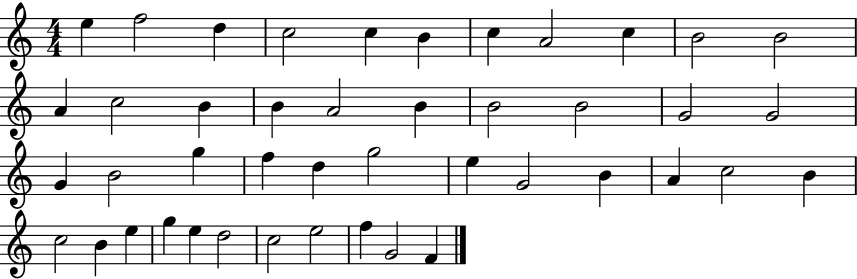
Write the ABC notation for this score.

X:1
T:
M:4/4
L:1/8
K:C
e2 f4 d2 | c4 c2 B2 | c2 A4 c2 | B4 B4 |
A2 c4 B2 | B2 A4 B2 | B4 B4 | G4 G4 |
G2 B4 g2 | f2 d2 g4 | e2 G4 B2 | A2 c4 B2 |
c4 B2 e2 | g2 e2 d4 | c4 e4 | f2 G4 F2 |]